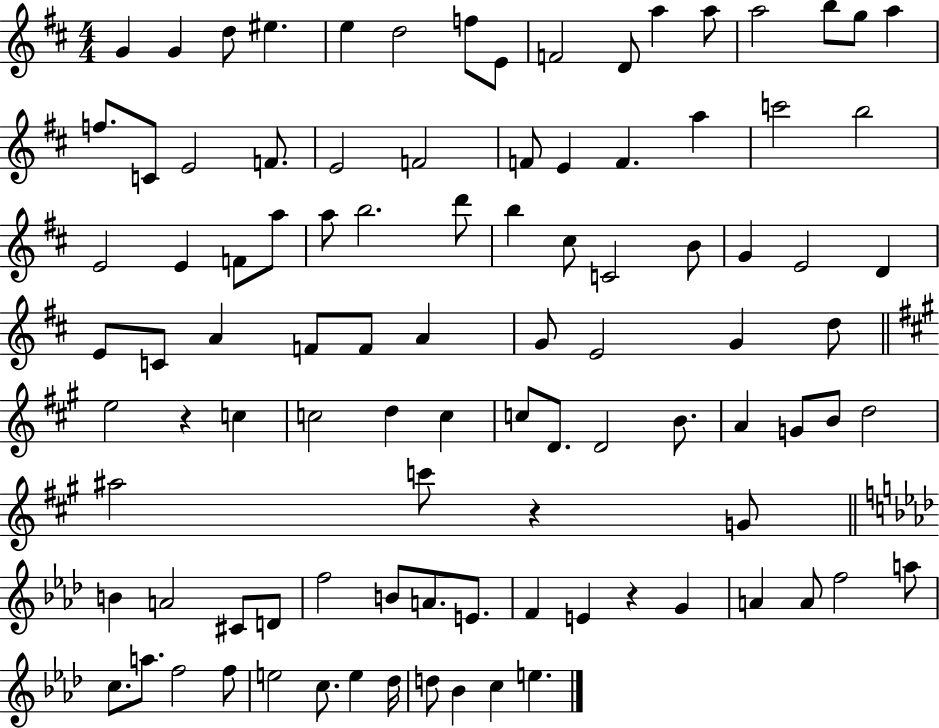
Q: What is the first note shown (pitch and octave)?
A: G4